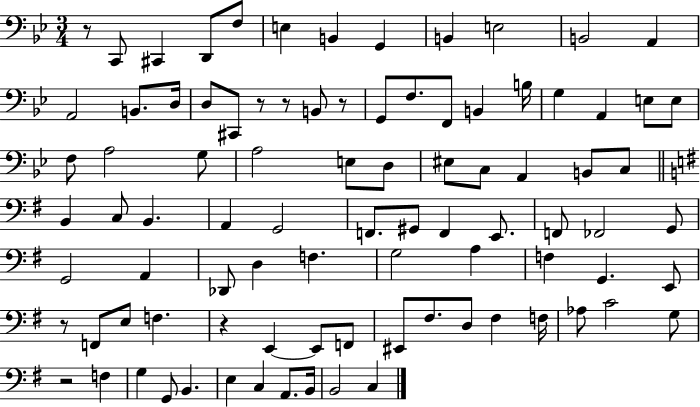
{
  \clef bass
  \numericTimeSignature
  \time 3/4
  \key bes \major
  r8 c,8 cis,4 d,8 f8 | e4 b,4 g,4 | b,4 e2 | b,2 a,4 | \break a,2 b,8. d16 | d8 cis,8 r8 r8 b,8 r8 | g,8 f8. f,8 b,4 b16 | g4 a,4 e8 e8 | \break f8 a2 g8 | a2 e8 d8 | eis8 c8 a,4 b,8 c8 | \bar "||" \break \key g \major b,4 c8 b,4. | a,4 g,2 | f,8. gis,8 f,4 e,8. | f,8 fes,2 g,8 | \break g,2 a,4 | des,8 d4 f4. | g2 a4 | f4 g,4. e,8 | \break r8 f,8 e8 f4. | r4 e,4~ e,8 f,8 | eis,8 fis8. d8 fis4 f16 | aes8 c'2 g8 | \break r2 f4 | g4 g,8 b,4. | e4 c4 a,8. b,16 | b,2 c4 | \break \bar "|."
}